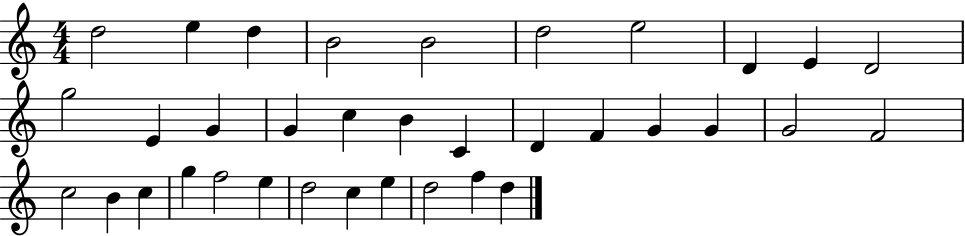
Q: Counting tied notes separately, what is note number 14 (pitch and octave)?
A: G4